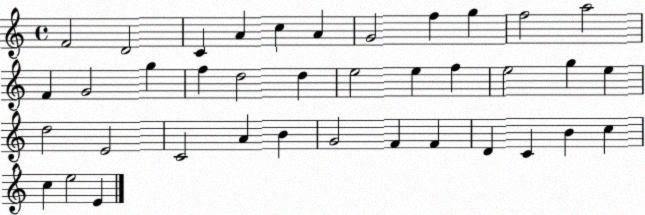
X:1
T:
M:C
L:1/8
K:C
F4 D4 | C2 A2 c2 A2 | G4 f2 g2 | f4 a4 |
F2 G4 g2 | f2 d4 d2 | e4 e2 f2 | e4 g2 e2 |
d4 E4 | C4 A2 B2 | G4 F2 F2 | D2 C2 B2 c2 |
c2 e4 E2 |]